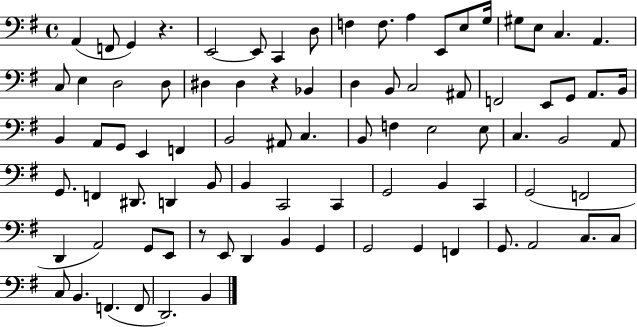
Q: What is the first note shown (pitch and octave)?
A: A2